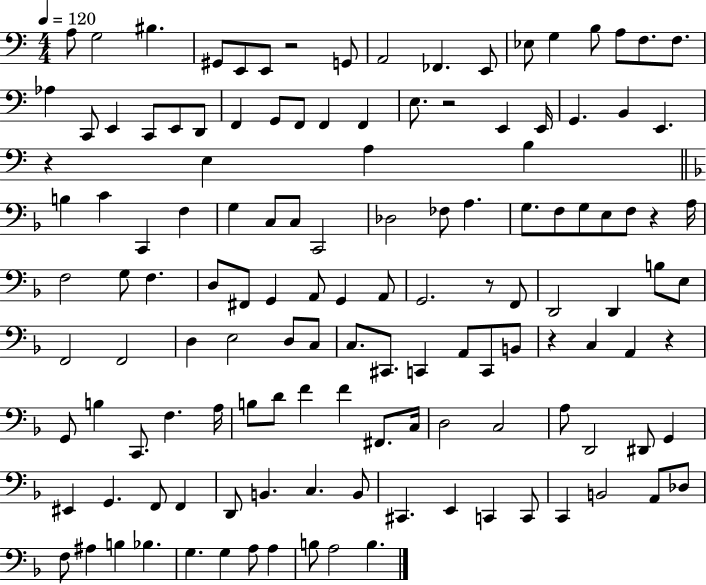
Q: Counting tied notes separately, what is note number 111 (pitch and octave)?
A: C2